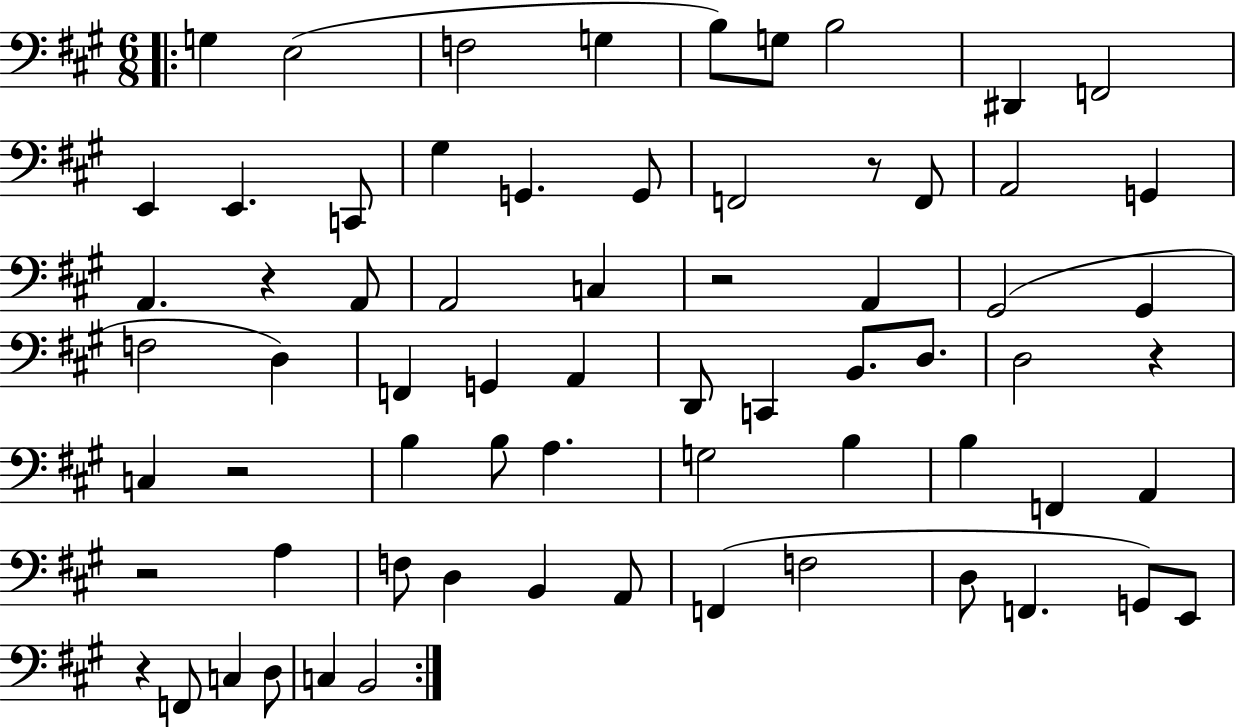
{
  \clef bass
  \numericTimeSignature
  \time 6/8
  \key a \major
  \repeat volta 2 { \bar ".|:" g4 e2( | f2 g4 | b8) g8 b2 | dis,4 f,2 | \break e,4 e,4. c,8 | gis4 g,4. g,8 | f,2 r8 f,8 | a,2 g,4 | \break a,4. r4 a,8 | a,2 c4 | r2 a,4 | gis,2( gis,4 | \break f2 d4) | f,4 g,4 a,4 | d,8 c,4 b,8. d8. | d2 r4 | \break c4 r2 | b4 b8 a4. | g2 b4 | b4 f,4 a,4 | \break r2 a4 | f8 d4 b,4 a,8 | f,4( f2 | d8 f,4. g,8) e,8 | \break r4 f,8 c4 d8 | c4 b,2 | }
}